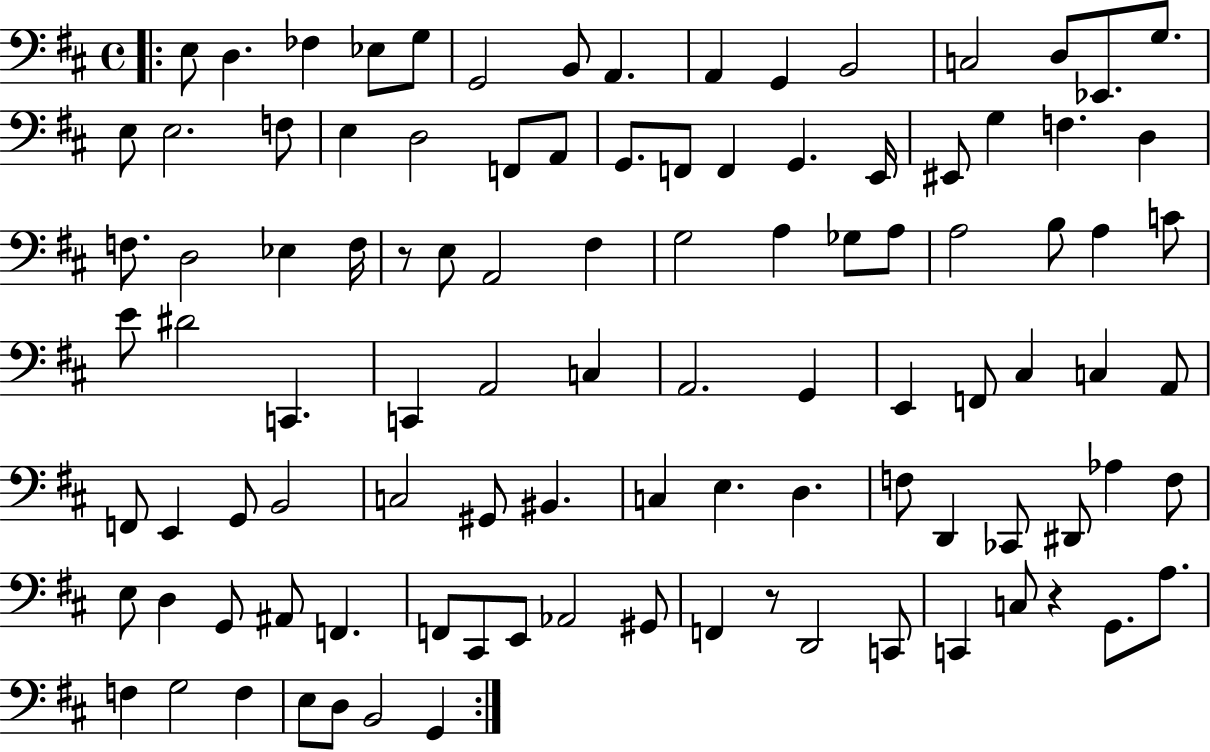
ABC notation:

X:1
T:
M:C
L:1/8
K:D clef=bass
|: E, D,3 _F,2 _E, G, | G,,4 B,, A,,3 | A,,2 G,,2 B,,4 | =C,4 D, _E,,3/2 G,3/2 |
E, E,6 =F, | E,2 D,4 =F,, A,, | G,,3/2 =F,, =F,,2 G,,3 E,,/2 | ^E,, G,2 =F,3 D,2 |
=F,3/2 D,4 _E,2 =F,/2 | z E, A,,4 F,2 | G,4 A,2 _G, A, | A,4 B, A,2 =C |
E ^D4 =C,,3 | =C,,2 A,,4 =C,2 | A,,6 G,,2 | E,,2 =F,, C,2 =C,2 A,, |
=F,, E,,2 G,, B,,4 | =C,4 ^G,, ^B,,3 | =C,2 E,3 D,3 | =F, D,,2 _C,, ^D,, _A,2 =F, |
E, D,2 G,, ^A,, =F,,3 | =F,, C,, E,, _A,,4 ^G,, | =F,,2 z D,,4 =C,, | =C,,2 =C, z2 G,,3/2 A,3/2 |
=F,2 G,4 =F,2 | E, D, B,,4 G,,2 :|